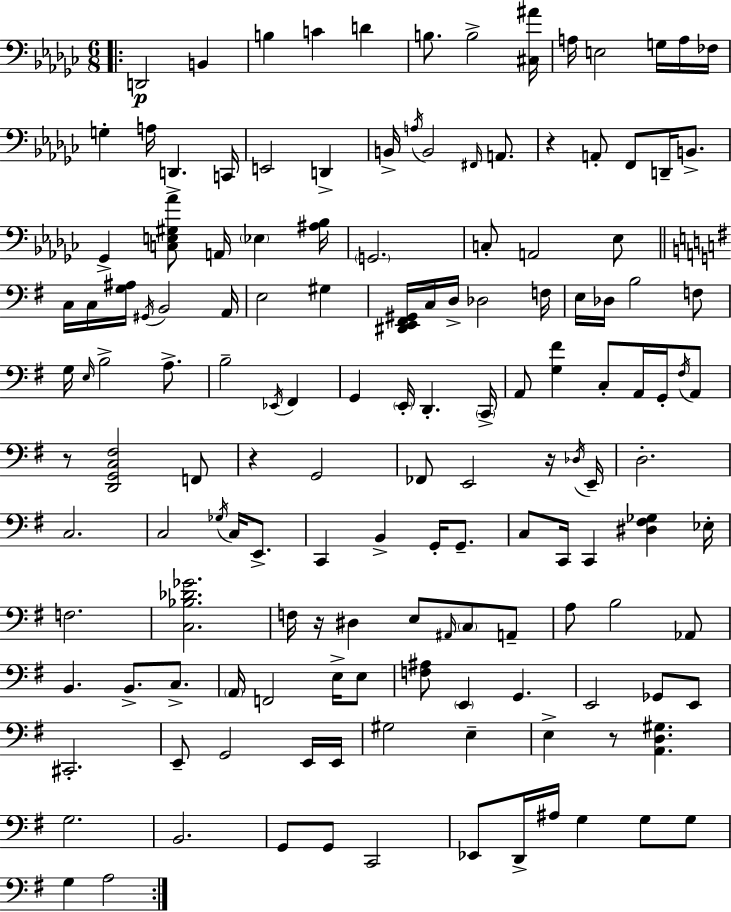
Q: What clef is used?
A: bass